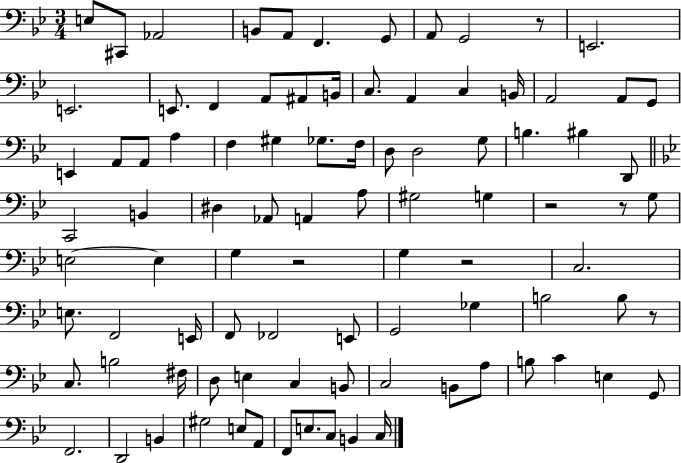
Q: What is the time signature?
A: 3/4